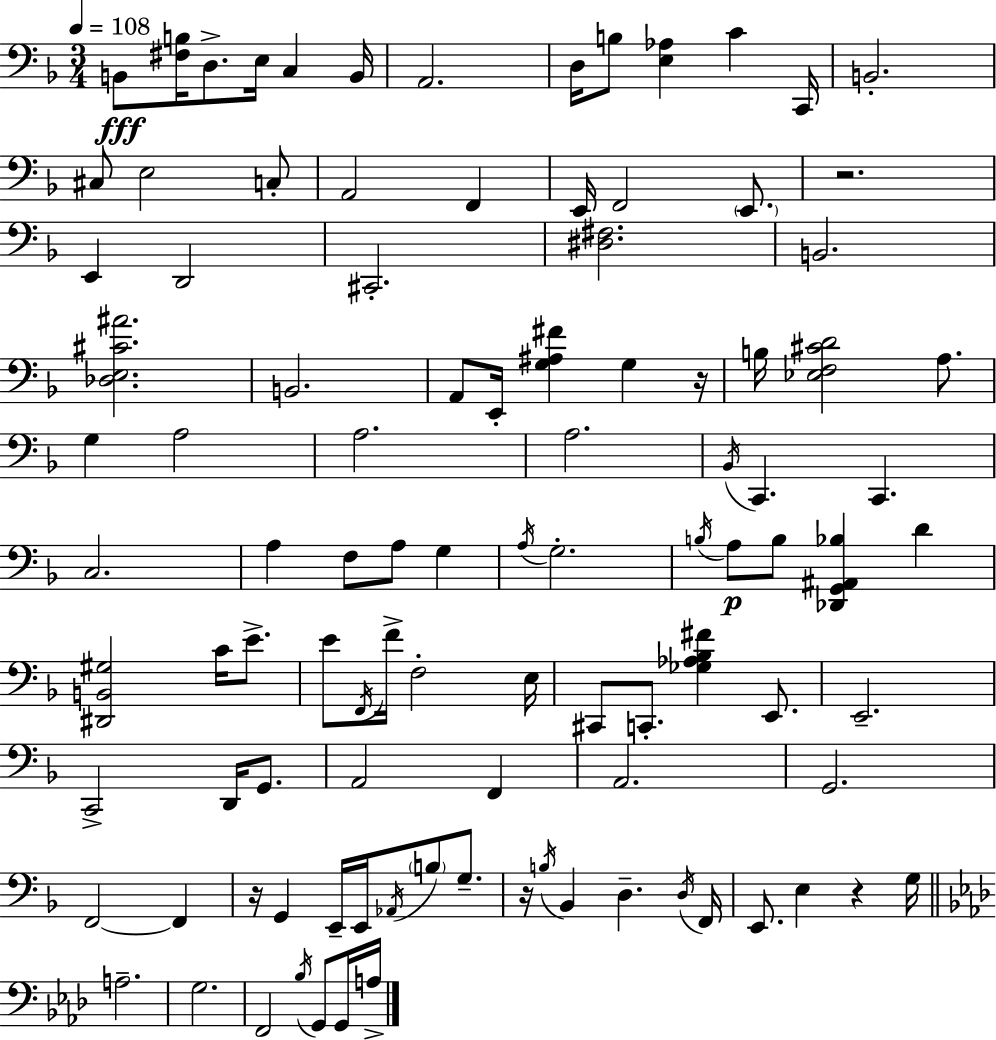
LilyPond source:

{
  \clef bass
  \numericTimeSignature
  \time 3/4
  \key f \major
  \tempo 4 = 108
  b,8\fff <fis b>16 d8.-> e16 c4 b,16 | a,2. | d16 b8 <e aes>4 c'4 c,16 | b,2.-. | \break cis8 e2 c8-. | a,2 f,4 | e,16 f,2 \parenthesize e,8. | r2. | \break e,4 d,2 | cis,2.-. | <dis fis>2. | b,2. | \break <des e cis' ais'>2. | b,2. | a,8 e,16-. <g ais fis'>4 g4 r16 | b16 <ees f cis' d'>2 a8. | \break g4 a2 | a2. | a2. | \acciaccatura { bes,16 } c,4. c,4. | \break c2. | a4 f8 a8 g4 | \acciaccatura { a16 } g2.-. | \acciaccatura { b16 }\p a8 b8 <des, g, ais, bes>4 d'4 | \break <dis, b, gis>2 c'16 e'8.-> | e'8 \acciaccatura { f,16 } f'16-> f2-. e16 | cis,8 c,8.-. <ges aes bes fis'>4 e,8. | e,2.-- | \break c,2-> d,16 g,8. | a,2 f,4 | a,2. | g,2. | \break f,2~ f,4 | r16 g,4 e,16-- e,16 \acciaccatura { aes,16 } \parenthesize b8 g8.-- | r16 \acciaccatura { b16 } bes,4 d4.-- \acciaccatura { d16 } f,16 | e,8. e4 r4 g16 | \break \bar "||" \break \key f \minor a2.-- | g2. | f,2 \acciaccatura { bes16 } g,8 g,16 a16-> | \bar "|."
}